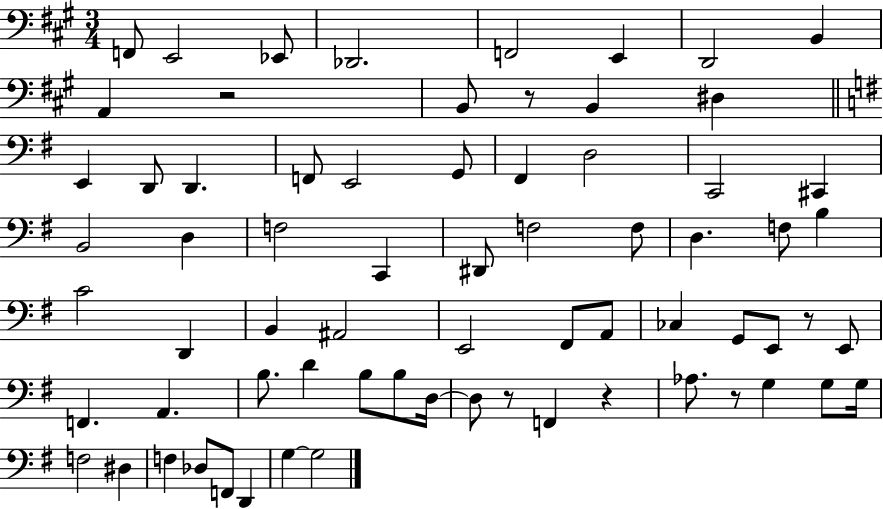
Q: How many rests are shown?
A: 6